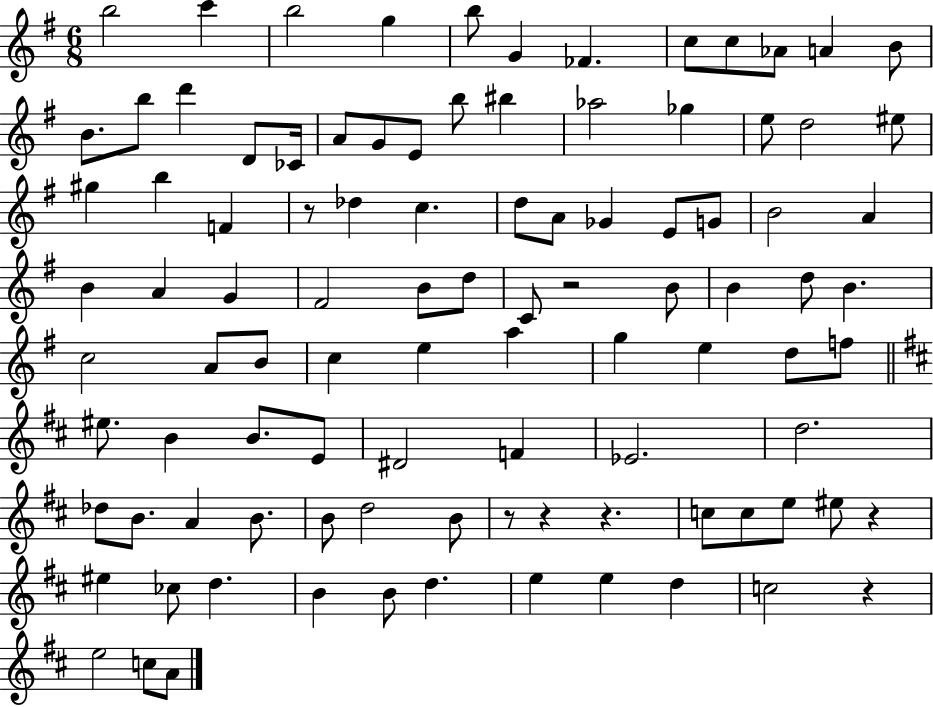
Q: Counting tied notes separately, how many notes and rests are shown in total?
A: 99